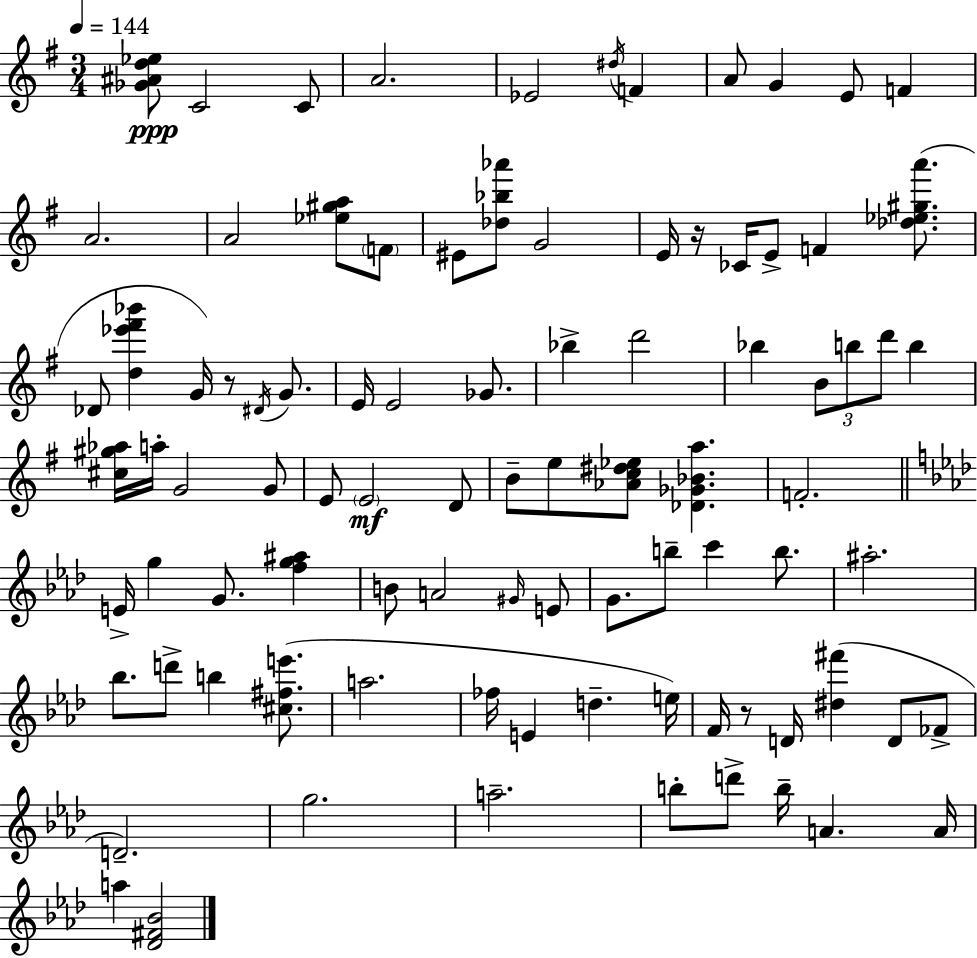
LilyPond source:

{
  \clef treble
  \numericTimeSignature
  \time 3/4
  \key g \major
  \tempo 4 = 144
  <ges' ais' d'' ees''>8\ppp c'2 c'8 | a'2. | ees'2 \acciaccatura { dis''16 } f'4 | a'8 g'4 e'8 f'4 | \break a'2. | a'2 <ees'' gis'' a''>8 \parenthesize f'8 | eis'8 <des'' bes'' aes'''>8 g'2 | e'16 r16 ces'16 e'8-> f'4 <des'' ees'' gis'' a'''>8.( | \break des'8 <d'' ees''' fis''' bes'''>4 g'16) r8 \acciaccatura { dis'16 } g'8. | e'16 e'2 ges'8. | bes''4-> d'''2 | bes''4 \tuplet 3/2 { b'8 b''8 d'''8 } b''4 | \break <cis'' gis'' aes''>16 a''16-. g'2 g'8 | e'8 \parenthesize e'2\mf d'8 | b'8-- e''8 <aes' c'' dis'' ees''>8 <des' ges' bes' a''>4. | f'2.-. | \break \bar "||" \break \key aes \major e'16-> g''4 g'8. <f'' g'' ais''>4 | b'8 a'2 \grace { gis'16 } e'8 | g'8. b''8-- c'''4 b''8. | ais''2.-. | \break bes''8. d'''8-> b''4 <cis'' fis'' e'''>8.( | a''2. | fes''16 e'4 d''4.-- e''16) | f'16 r8 d'16 <dis'' fis'''>4( d'8 fes'8-> | \break d'2.--) | g''2. | a''2.-- | b''8-. d'''8-> b''16-- a'4. a'16 | \break a''4 <des' fis' bes'>2 | \bar "|."
}